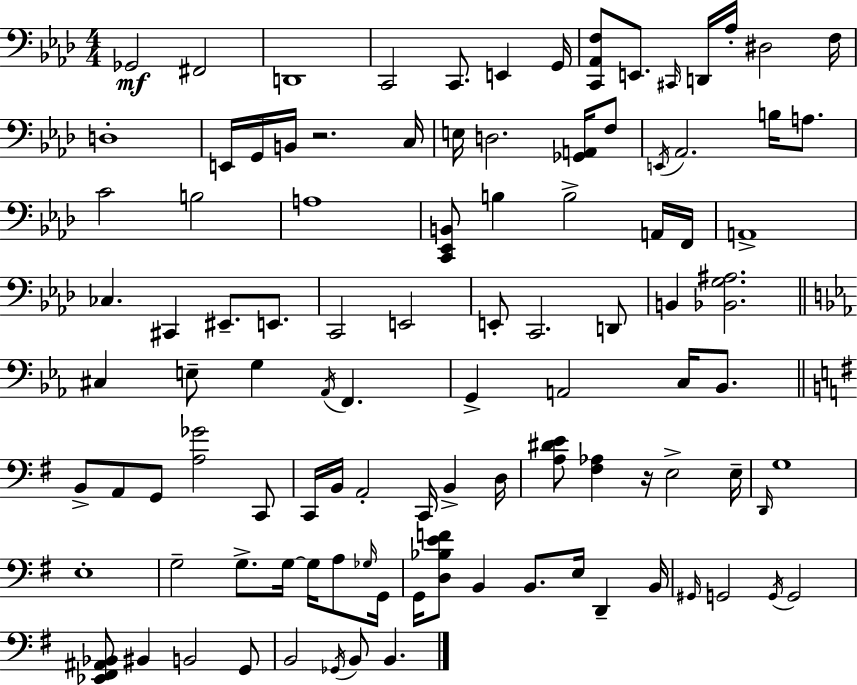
X:1
T:
M:4/4
L:1/8
K:Fm clef=bass
!mf!_G,,4 ^F,,4 | =D,,8 | C,,4 C,,3/2 =E,,2 G,,/2 | [C,,A,,F,] =E,,3/2 {^C,,/2} =D,,/2 .A,/2 ^D,4 F,/2 |
.=D,8 | =E,,/2 G,,/2 =B,,/2 z6 C,/2 | =E,/2 =D,6 [_G,,=A,,]/2 F, | {/=E,,/2} A,,6 =B,/2 =A,3/2 |
C4 =B,4 | =A,8 | [C,,E,,=B,,] =B,2 !accent!=B,4 =A,,/2 F,,/2 | !accent!=A,,8 |
_C,3 ^C,,2 !tenuto!^E,,3/2 =E,,3/2 | C,,4 =E,,4 | .=E,, C,,6 =D,, | =B,,2 [_B,,G,^A,]6 ||
K:Eb clef=bass
^C,2 !tenuto!=E, G,2 {/A,,/2} F,,3 | !accent!G,,2 =A,,4 C,/2 B,,3/2 ||
K:Em clef=bass
!accent!B,, A,, G,, [A,_G]4 C,, | C,,/2 B,,/2 .A,,4 C,,/2 !accent!B,,2 D,/2 | [A,^DE] [F,_A,]2 z/2 !accent!E,4 !tenuto!E,/2 | {D,,/2} G,8 |
.E,8 | !tenuto!G,4 !accent!G,3/2 G,/2- G,/2 A, {_G,/2} =G,,/2 | G,,/2 [D,_B,E=F] =B,,2 =B,,3/2 E,/2 !tenuto!D,,2 =B,,/2 | {^G,,/2} =G,,4 {/=G,,/2} =G,,4 |
[_E,,F,,^A,,_B,,] ^B,,2 =B,,4 G,, | B,,4 {/_G,,/2} B,, B,,3 |]